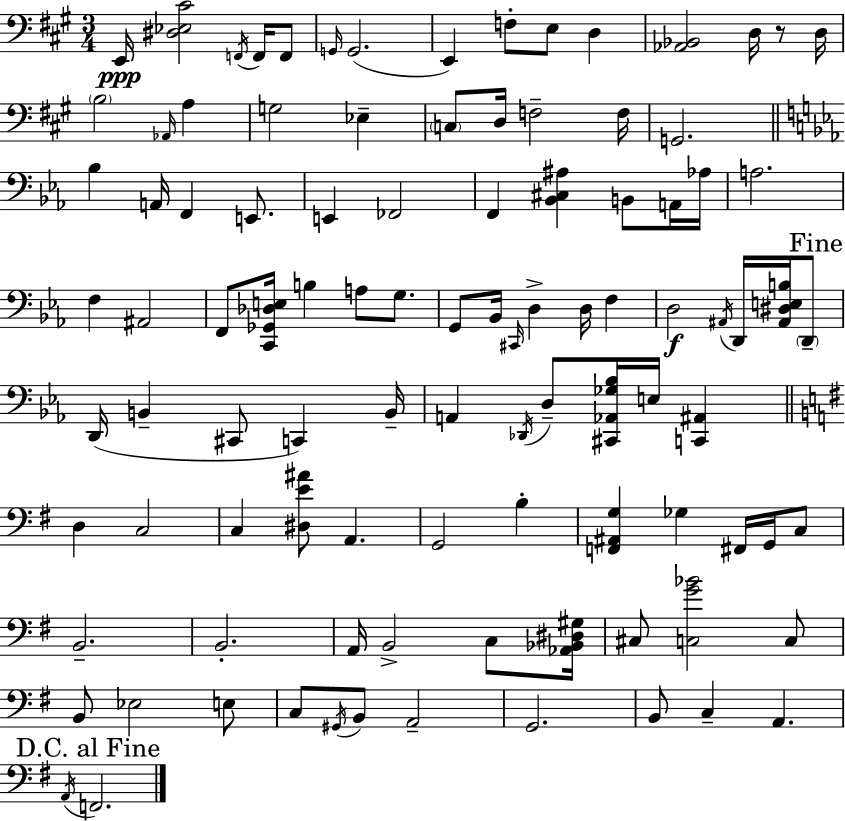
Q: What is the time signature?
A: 3/4